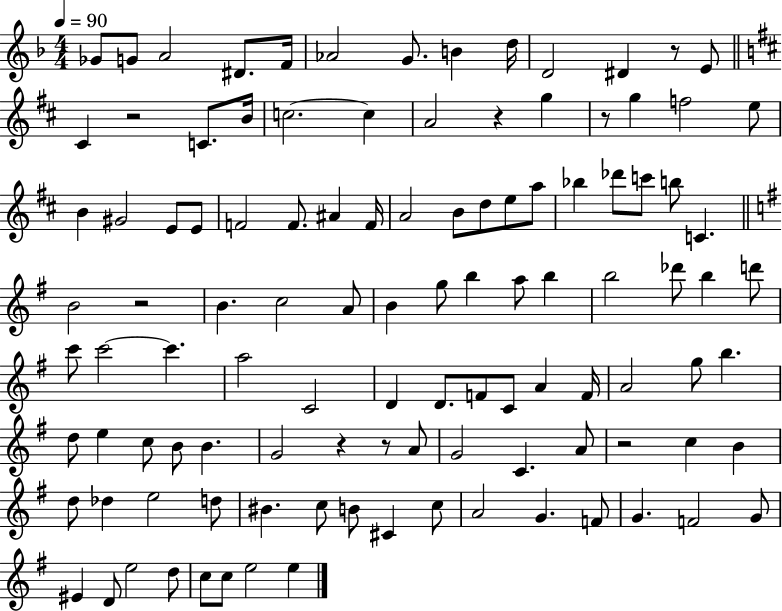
{
  \clef treble
  \numericTimeSignature
  \time 4/4
  \key f \major
  \tempo 4 = 90
  ges'8 g'8 a'2 dis'8. f'16 | aes'2 g'8. b'4 d''16 | d'2 dis'4 r8 e'8 | \bar "||" \break \key b \minor cis'4 r2 c'8. b'16 | c''2.~ c''4 | a'2 r4 g''4 | r8 g''4 f''2 e''8 | \break b'4 gis'2 e'8 e'8 | f'2 f'8. ais'4 f'16 | a'2 b'8 d''8 e''8 a''8 | bes''4 des'''8 c'''8 b''8 c'4. | \break \bar "||" \break \key g \major b'2 r2 | b'4. c''2 a'8 | b'4 g''8 b''4 a''8 b''4 | b''2 des'''8 b''4 d'''8 | \break c'''8 c'''2~ c'''4. | a''2 c'2 | d'4 d'8. f'8 c'8 a'4 f'16 | a'2 g''8 b''4. | \break d''8 e''4 c''8 b'8 b'4. | g'2 r4 r8 a'8 | g'2 c'4. a'8 | r2 c''4 b'4 | \break d''8 des''4 e''2 d''8 | bis'4. c''8 b'8 cis'4 c''8 | a'2 g'4. f'8 | g'4. f'2 g'8 | \break eis'4 d'8 e''2 d''8 | c''8 c''8 e''2 e''4 | \bar "|."
}